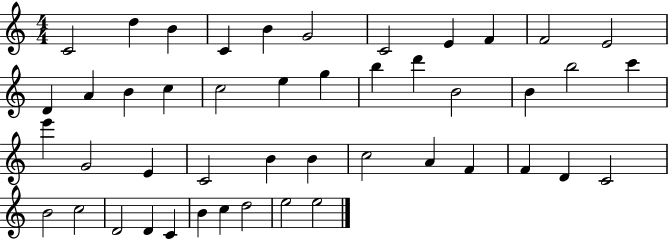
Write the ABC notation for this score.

X:1
T:
M:4/4
L:1/8
K:C
C4 d2 B2 | C2 B2 G4 | C4 E2 F2 | F4 E4 |
D2 A2 B2 c2 | c4 e2 g2 | b2 d'2 B4 | B2 b4 c'2 |
e'2 G4 E2 | C4 B2 B2 | c4 A2 F2 | F2 D2 C4 |
B4 c4 | D4 D2 C2 | B2 c2 d4 | e4 e4 |]